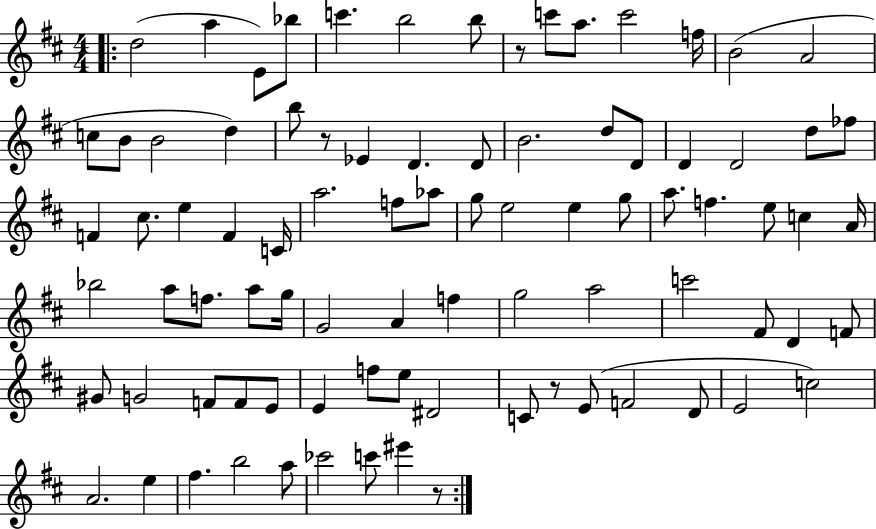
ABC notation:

X:1
T:
M:4/4
L:1/8
K:D
|: (d4 a2 E) _b | =c'3 b4 b | z =c' a3/2 =c'4 =f/2 | (B4 A4 |
=c B B4 d2) | b z _E2 D3 D | B6 d D | D2 D4 d _f |
=F2 c3/2 e2 =F2 =C/2 | a6 =f _a | g e4 e2 g | a3/2 =f3 e =c2 A/2 |
_b4 a =f3/2 a g/2 | G4 A2 =f2 | g4 a4 | =c'4 F D2 =F |
^G =G4 =F =F E | E2 =f e ^D4 | =C z (E =F4 D | E4 =c4) |
A6 e2 | f3 b4 a | _c'4 =c' ^e'2 z :|